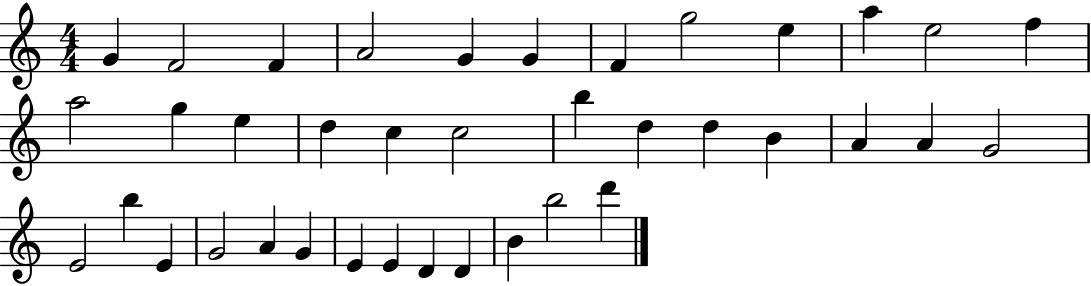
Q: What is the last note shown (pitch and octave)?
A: D6